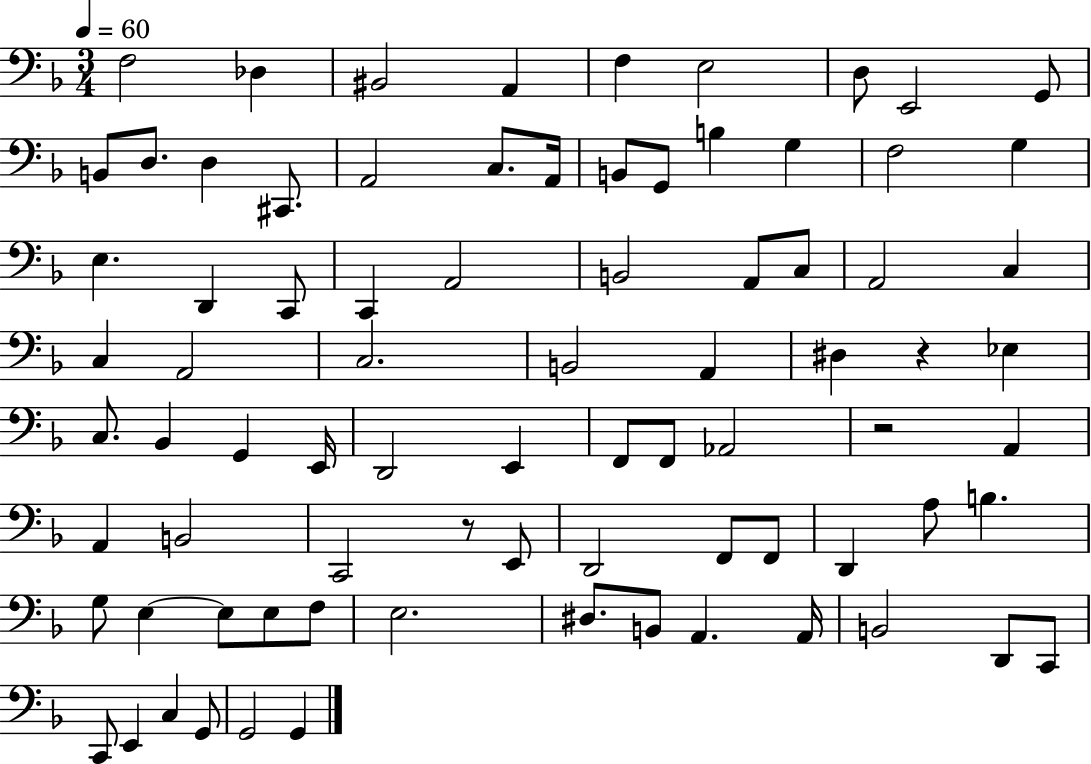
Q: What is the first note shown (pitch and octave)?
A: F3